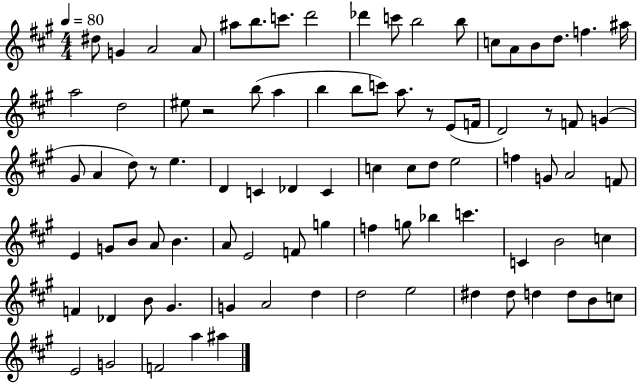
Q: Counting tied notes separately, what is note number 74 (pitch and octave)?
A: D#5